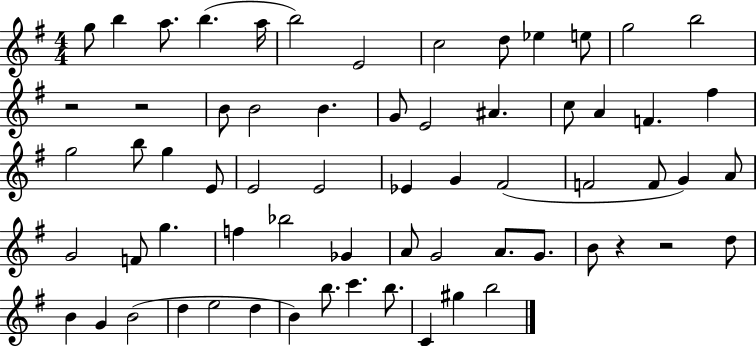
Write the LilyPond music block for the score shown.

{
  \clef treble
  \numericTimeSignature
  \time 4/4
  \key g \major
  g''8 b''4 a''8. b''4.( a''16 | b''2) e'2 | c''2 d''8 ees''4 e''8 | g''2 b''2 | \break r2 r2 | b'8 b'2 b'4. | g'8 e'2 ais'4. | c''8 a'4 f'4. fis''4 | \break g''2 b''8 g''4 e'8 | e'2 e'2 | ees'4 g'4 fis'2( | f'2 f'8 g'4) a'8 | \break g'2 f'8 g''4. | f''4 bes''2 ges'4 | a'8 g'2 a'8. g'8. | b'8 r4 r2 d''8 | \break b'4 g'4 b'2( | d''4 e''2 d''4 | b'4) b''8. c'''4. b''8. | c'4 gis''4 b''2 | \break \bar "|."
}